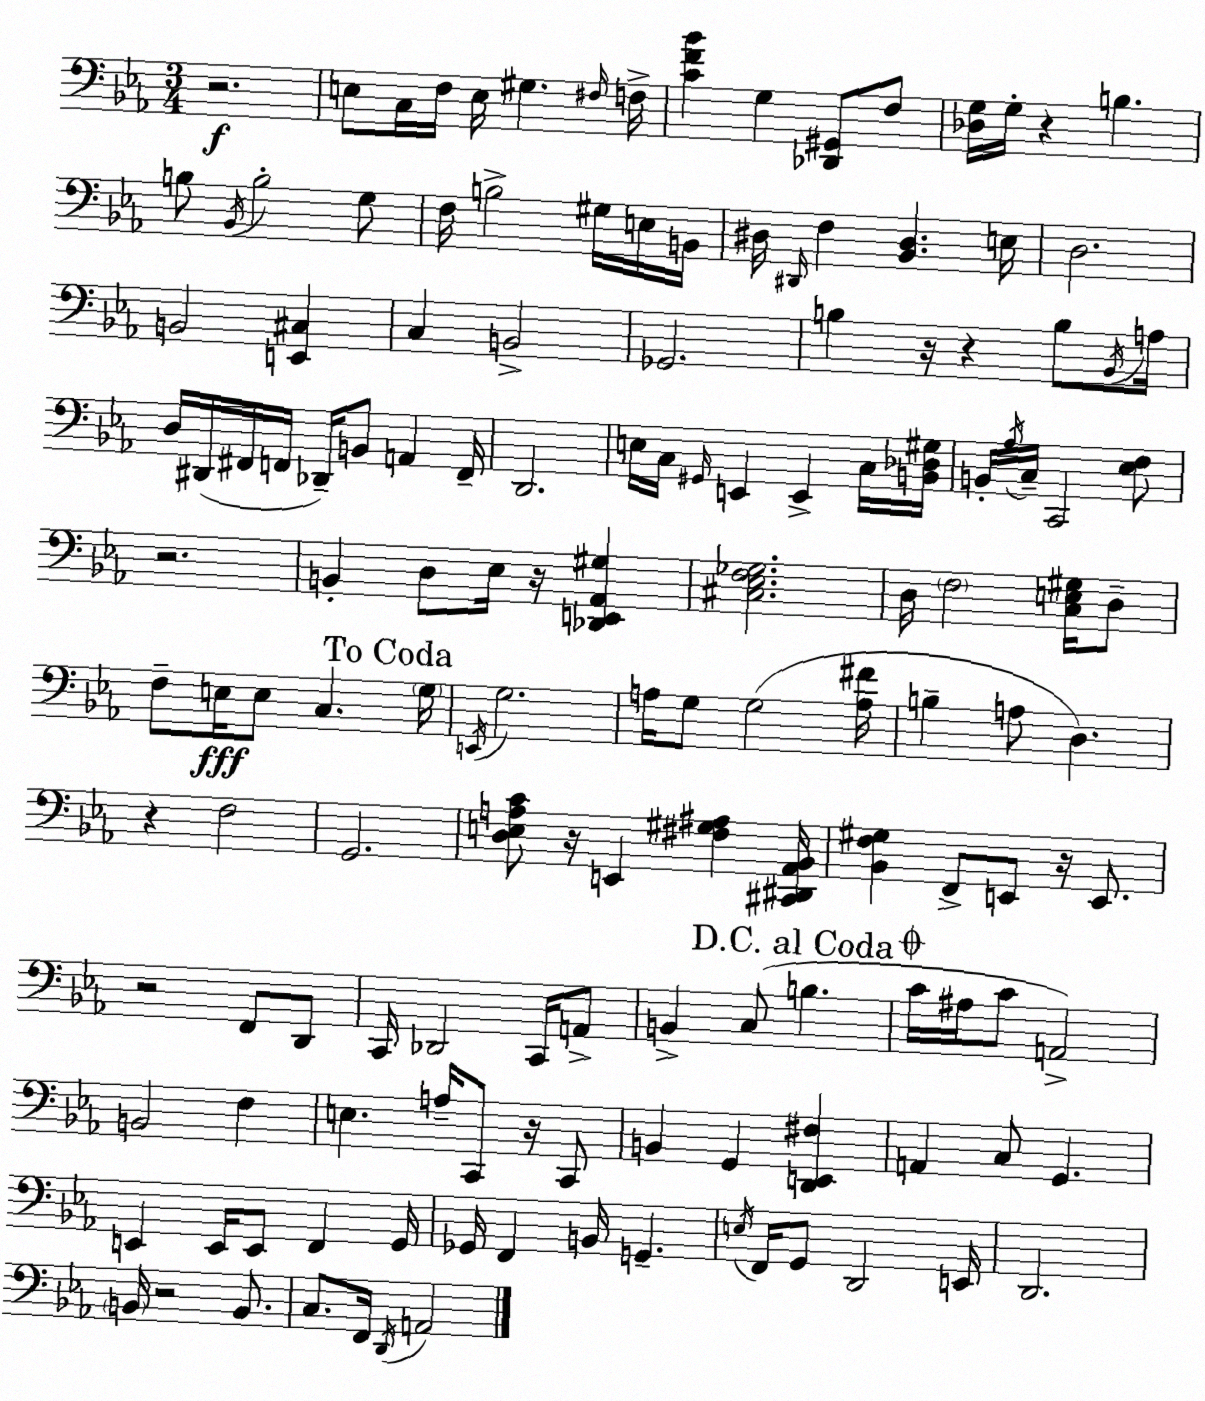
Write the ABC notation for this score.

X:1
T:
M:3/4
L:1/8
K:Cm clef=bass
!f!z6 | =E, C,/2 F,/2 =E,/2 ^G,3 {^F,/2} !accent!=F,/2 | [CFB]2 G,2 [_D,,^G,,] F, | [_D,G,]/2 .G,/2 z2 =B,3 |
=B, {/_B,,/2} .=B,4 G, | F,/2 !accent!=B,4 ^G,/2 =E,/2 =B,,/2 | ^D,/2 {^D,,/2} F,2 [B,,^D,]3 =E,/2 | D,6 |
=B,,4 [=E,,^C,]2 | C,2 !accent!=B,,4 | _G,,6 | =B,2 z/2 z2 =B, {/_B,,/2} =A,/2 |
D,/2 (^D,,/2 ^F,,/2 =F,,/2 !tenuto!_D,,/2) =B,, =A,,2 !tenuto!=F,,/2 | D,,6 | =E,/2 C,/2 {^G,,/2} =E,,2 !accent!=E,,2 C,/2 [=B,,_D,^G,]/2 | .=B,,/2 {/A,/2} !tenuto!C,/2 C,,4 [E,F,] |
z6 | .=B,,2 D, E,/2 z/2 [_D,,=E,,A,,^G,]2 | [^C,E,F,_G,]6 | D,/2 F,4 [C,=E,^G,]/2 !tenuto!D, |
!tenuto!F, !fff!=E,/2 =E, C,3 G,/2 "^To Coda"| {/=E,,/2} G,6 | =A,/2 G, (G,4 [=A,^F]/2 | !tenuto!=B,2 =A, D,3) |
z2 F,4 | G,,6 | [D,=E,=A,C] z/2 =E,,2 [^F,^G,^A,]2 [^C,,^D,,_A,,B,,]/2 | [B,,F,^G,]2 !accent!F,, =E,, z/2 =E,,3/2 |
z4 F,, D,, | C,,/2 _D,,4 C,,/2 !accent!=A,, | !accent!=B,,2 (C, =B,3 "^D.C. al Coda"| !coda!C/2 ^A,/2 C !accent!=A,,4) |
=B,,4 F,2 | =E,3 !tenuto!=A,/2 C,, z/2 C,, | =B,,2 G,,2 [D,,=E,,^F,]2 | =A,,2 C, G,,3 |
=E,,2 =E,,/2 =E,, F,,2 G,,/2 | _G,,/2 F,,2 =B,,/2 !tenuto!=G,,3 | {/=E,/2} F,,/2 G,, D,,4 =E,,/2 | D,,6 |
=B,,/2 z4 =B,,3/2 | C,3/2 F,,/2 {/D,,/2} =A,,4 |]